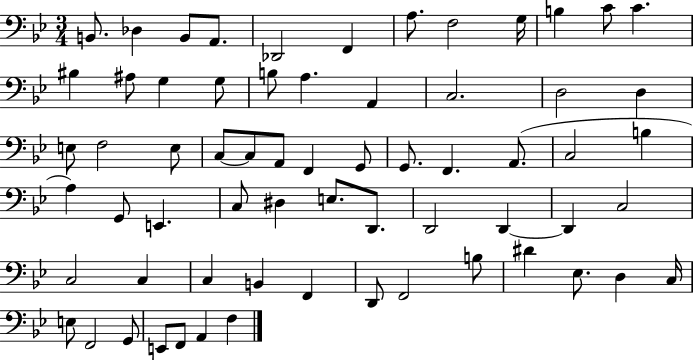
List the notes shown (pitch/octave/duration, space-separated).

B2/e. Db3/q B2/e A2/e. Db2/h F2/q A3/e. F3/h G3/s B3/q C4/e C4/q. B#3/q A#3/e G3/q G3/e B3/e A3/q. A2/q C3/h. D3/h D3/q E3/e F3/h E3/e C3/e C3/e A2/e F2/q G2/e G2/e. F2/q. A2/e. C3/h B3/q A3/q G2/e E2/q. C3/e D#3/q E3/e. D2/e. D2/h D2/q D2/q C3/h C3/h C3/q C3/q B2/q F2/q D2/e F2/h B3/e D#4/q Eb3/e. D3/q C3/s E3/e F2/h G2/e E2/e F2/e A2/q F3/q